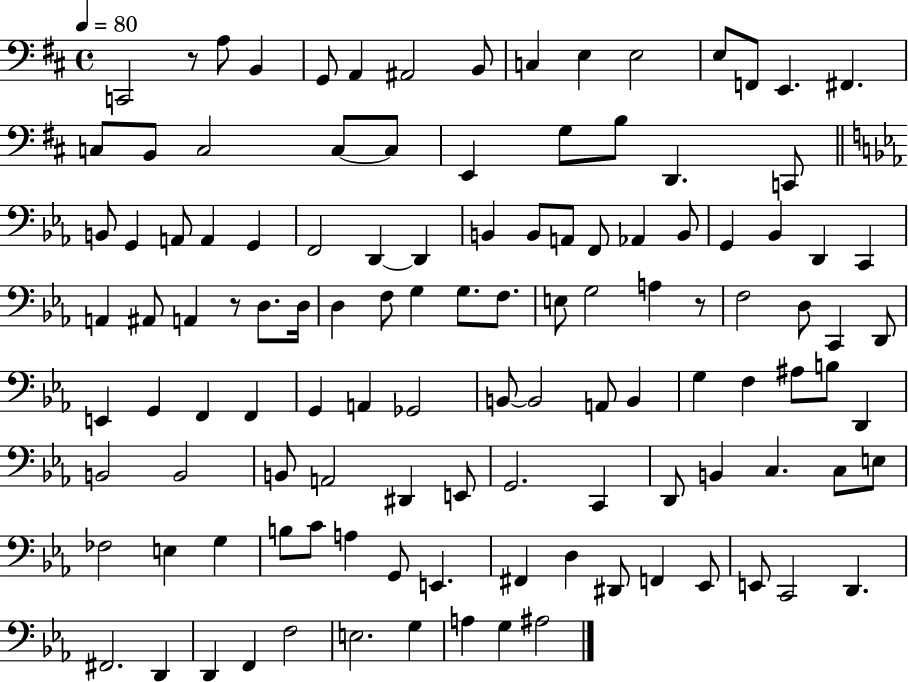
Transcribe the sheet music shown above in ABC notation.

X:1
T:
M:C
L:1/8
Q:1/4=80
K:D clef=bass
=C,,4 z A, B,,2 | G,, A,,2 ^A,,4 B,, | =C,2 E,2 E,4 | E, =F,, E,,3 ^F,,3 |
=C, B,, =C,4 =C,- =C, | E,,2 G, B, D,,3 =C,, ||
K:Cm clef=bass
=B,, G,,2 =A,, =A,,2 G,,2 | F,,4 D,,2- D,,2 | =B,,2 =B,, =A,, F,, _A,,2 =B,, | G,,2 B,,2 D,,2 C,,2 |
=A,,2 ^A,, =A,,2 z D,3/2 D,/2 | D,2 F, G,2 G,3/2 F,3/2 | =E, G,4 =A,2 z | F,4 D, C,,2 D,, |
=E,,2 G,,2 F,,2 F,,2 | G,,2 =A,,2 _G,,4 | =B,,- =B,,4 =A,, =B,,2 | G,2 F,2 ^A, =B, D,,2 |
=B,,4 =B,,4 | =B,, =A,,4 ^D,,2 =E,, | G,,6 C,,2 | D,, =B,,2 C,3 C, =E, |
_F,4 =E,2 G,2 | =B, C =A,2 G,, =E,,3 | ^F,,2 D,2 ^D,, =F,,2 E,, | =E,, C,,4 D,,3 |
^F,,6 D,,2 | D,,2 F,,2 F,4 | =E,6 G,2 | =A,2 G,2 ^A,4 |]